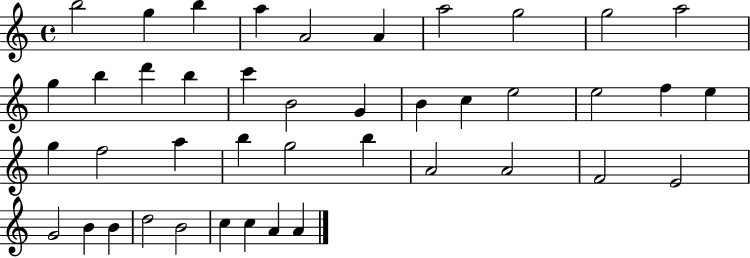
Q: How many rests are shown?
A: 0